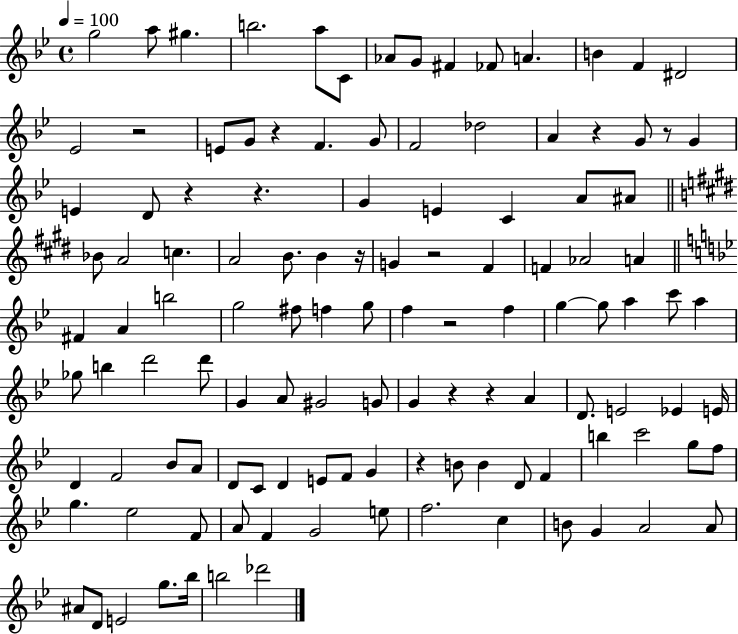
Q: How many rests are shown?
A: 12